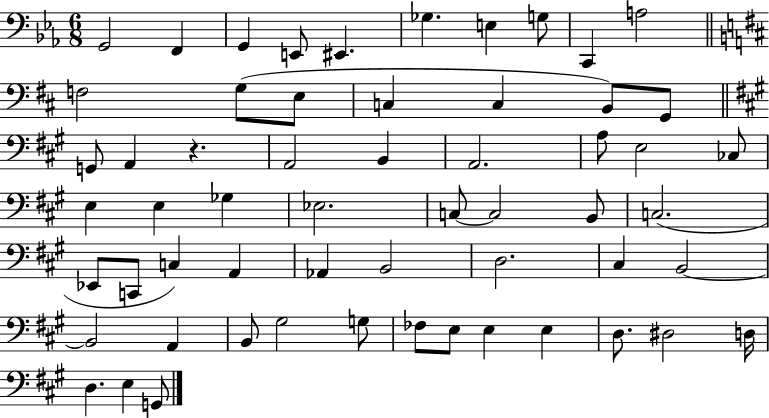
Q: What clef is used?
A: bass